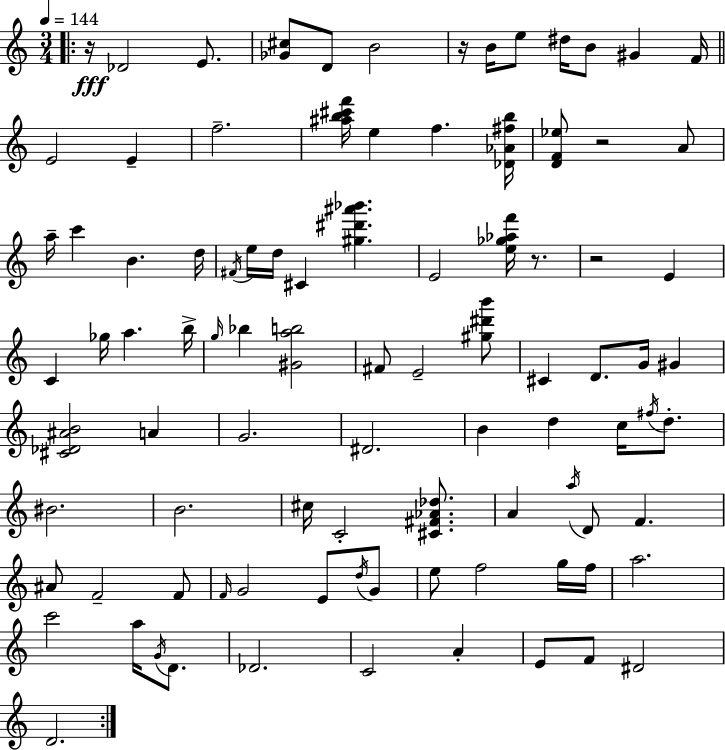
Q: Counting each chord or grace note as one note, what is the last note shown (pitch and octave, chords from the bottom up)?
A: D4